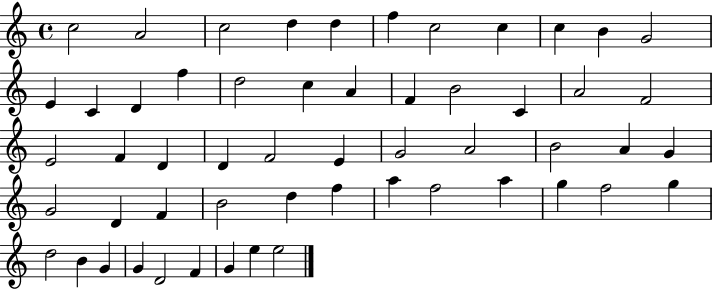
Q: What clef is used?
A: treble